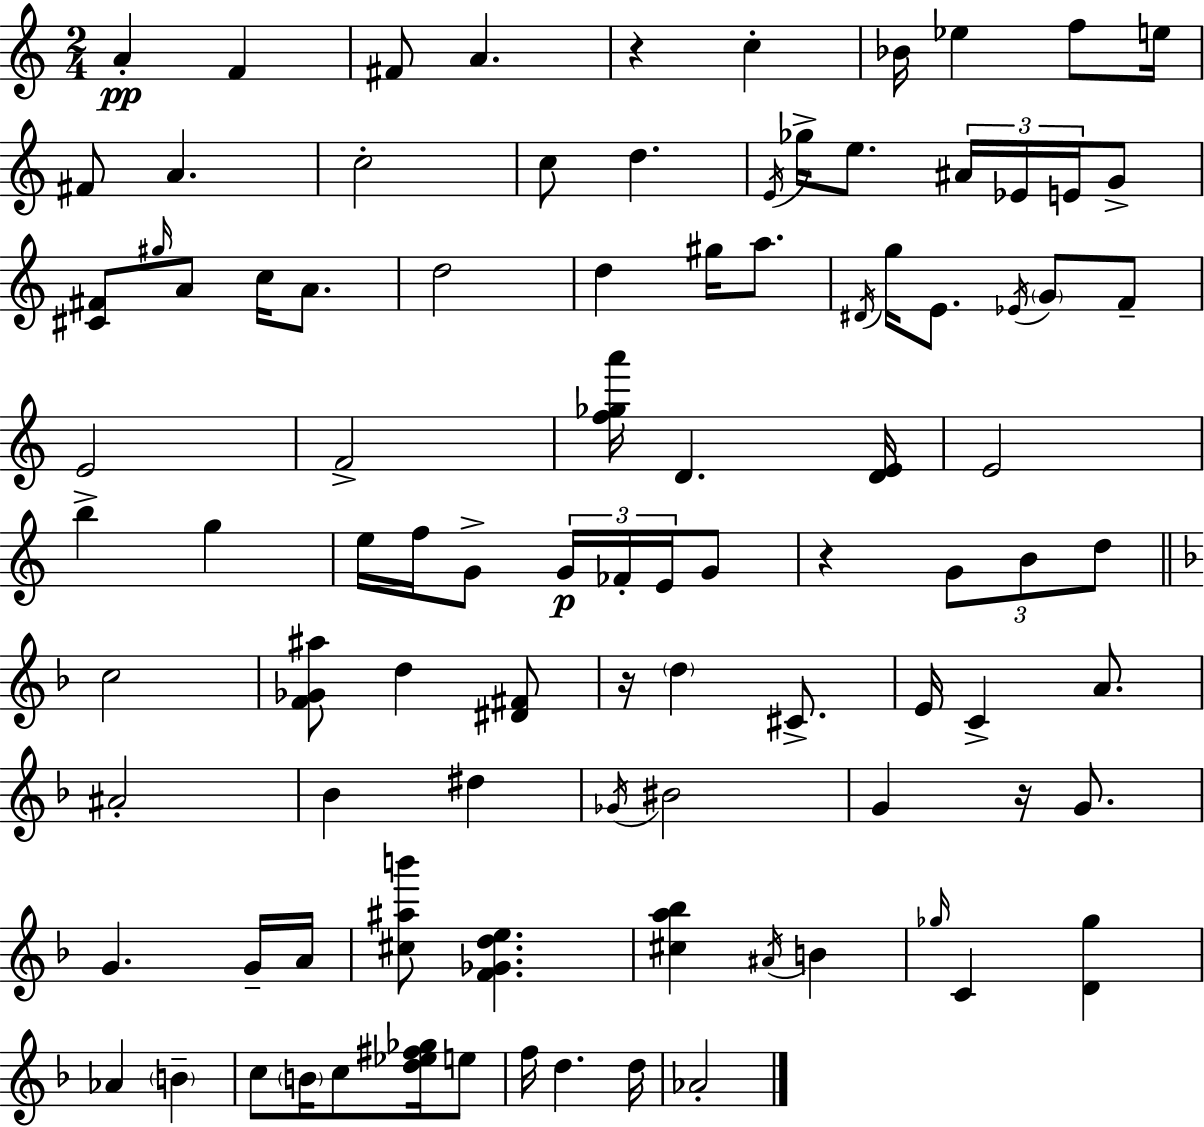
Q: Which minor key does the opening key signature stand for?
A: A minor